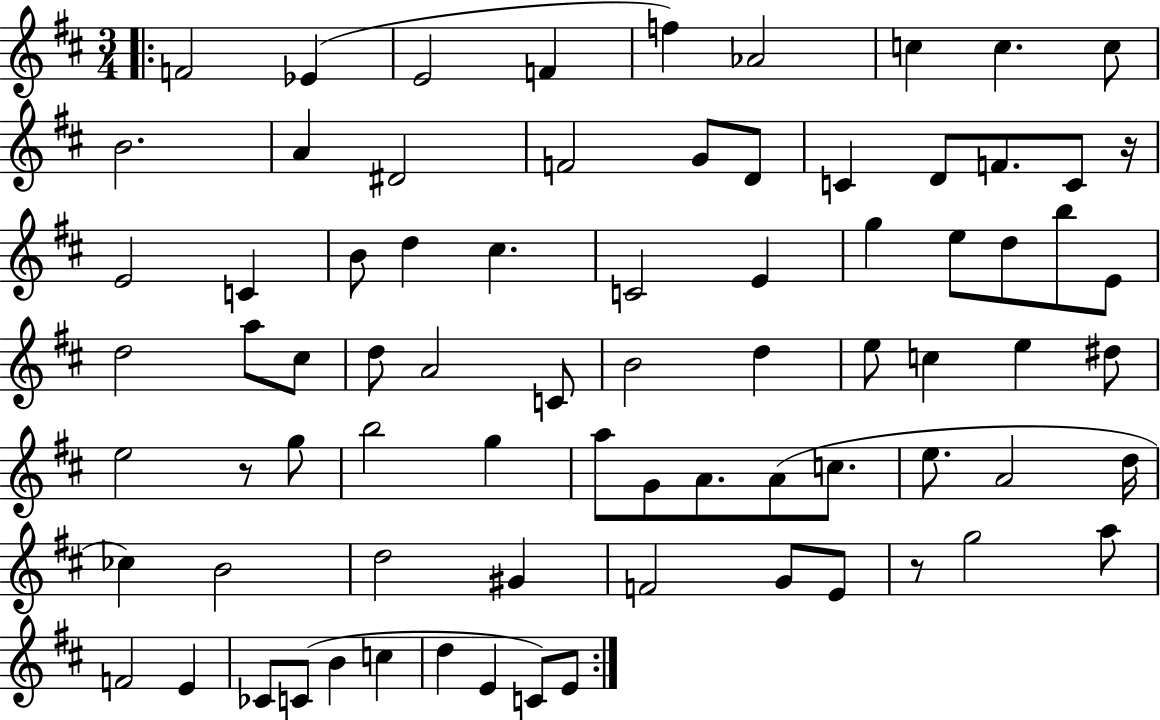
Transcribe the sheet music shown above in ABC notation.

X:1
T:
M:3/4
L:1/8
K:D
|: =F4 (_E2 | E4 =F2 | =f2) _A4 | =c2 =c3 =c |
B6 | A2 ^D4 | =F4 G D | =C2 D =F3/2 =C z/2 |
E4 =C2 | B d2 c3 | =C4 E2 | g2 e d b E |
d4 a c | d A4 =C | B4 d2 | e =c2 e2 ^d |
e4 z g | b4 g2 | a G A3/2 (A =c3/2 | e3/2 A4 d/2 |
_c2) B4 | d4 ^G2 | =F4 G E | z g4 a |
=F4 E2 | _C (=C B2 =c2 | d2 E2 =C) E :|